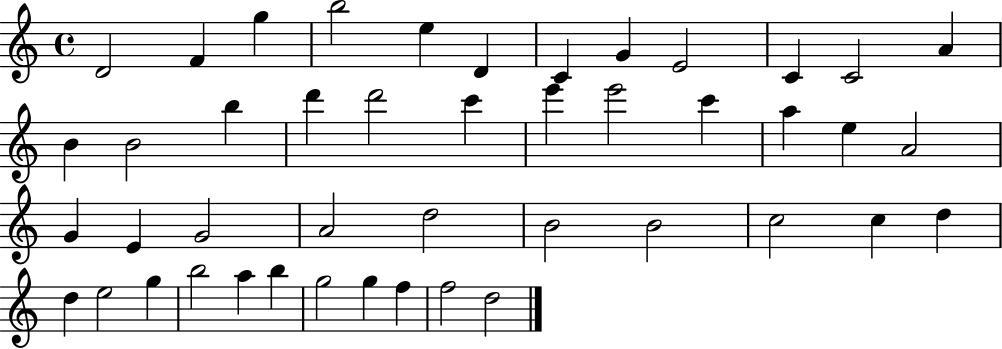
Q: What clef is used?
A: treble